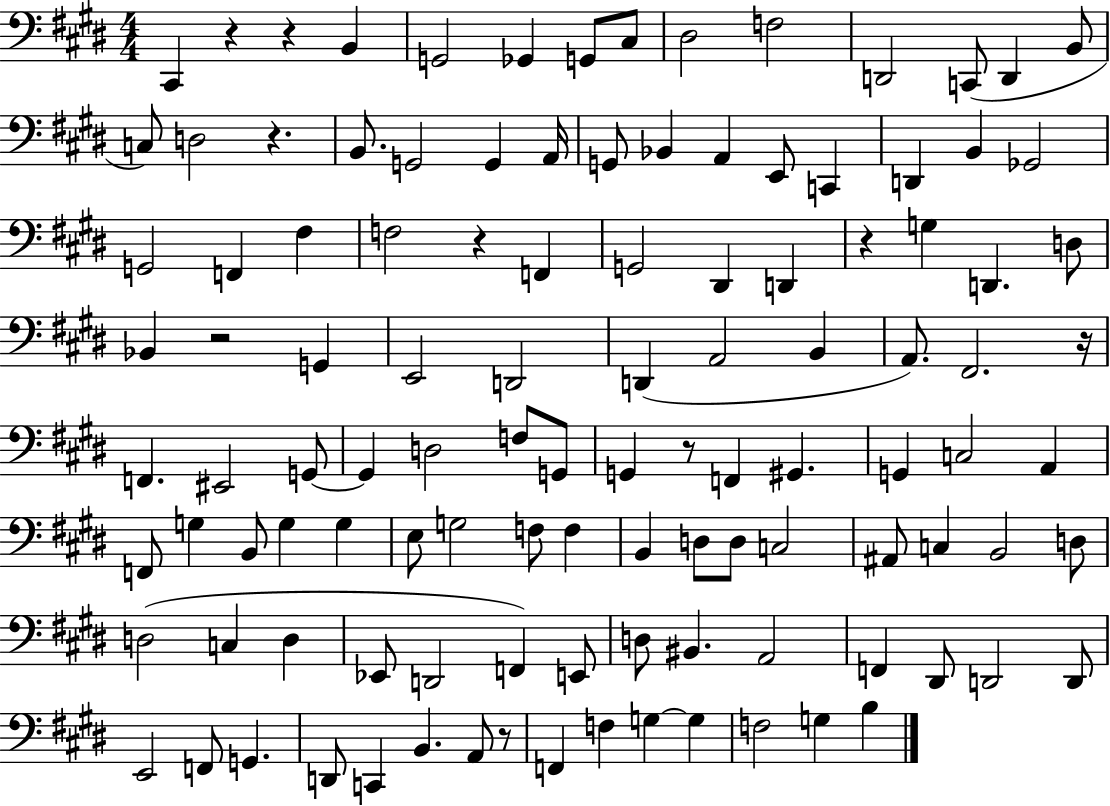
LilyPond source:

{
  \clef bass
  \numericTimeSignature
  \time 4/4
  \key e \major
  cis,4 r4 r4 b,4 | g,2 ges,4 g,8 cis8 | dis2 f2 | d,2 c,8( d,4 b,8 | \break c8) d2 r4. | b,8. g,2 g,4 a,16 | g,8 bes,4 a,4 e,8 c,4 | d,4 b,4 ges,2 | \break g,2 f,4 fis4 | f2 r4 f,4 | g,2 dis,4 d,4 | r4 g4 d,4. d8 | \break bes,4 r2 g,4 | e,2 d,2 | d,4( a,2 b,4 | a,8.) fis,2. r16 | \break f,4. eis,2 g,8~ | g,4 d2 f8 g,8 | g,4 r8 f,4 gis,4. | g,4 c2 a,4 | \break f,8 g4 b,8 g4 g4 | e8 g2 f8 f4 | b,4 d8 d8 c2 | ais,8 c4 b,2 d8 | \break d2( c4 d4 | ees,8 d,2 f,4) e,8 | d8 bis,4. a,2 | f,4 dis,8 d,2 d,8 | \break e,2 f,8 g,4. | d,8 c,4 b,4. a,8 r8 | f,4 f4 g4~ g4 | f2 g4 b4 | \break \bar "|."
}